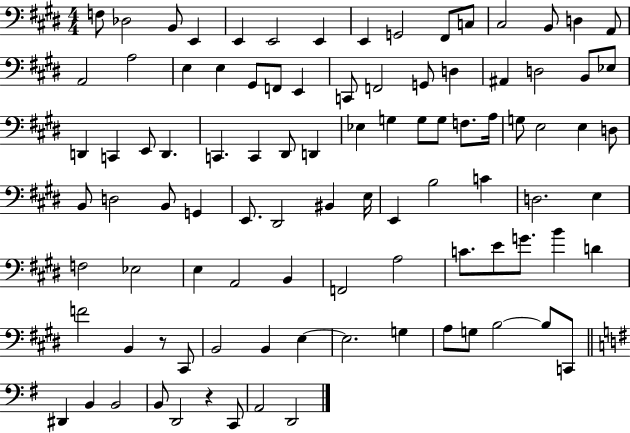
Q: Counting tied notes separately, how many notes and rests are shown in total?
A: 96